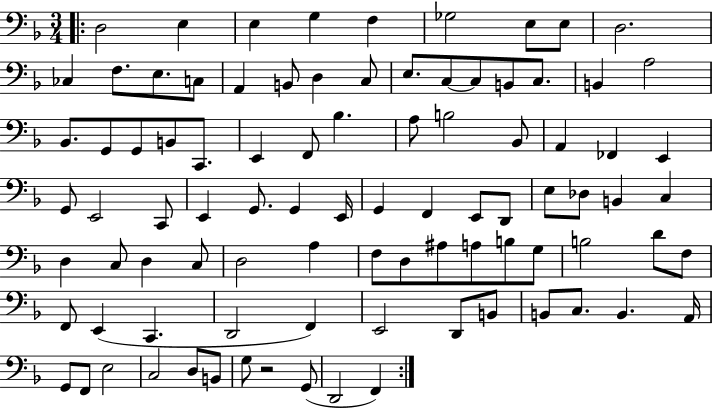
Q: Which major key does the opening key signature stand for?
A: F major